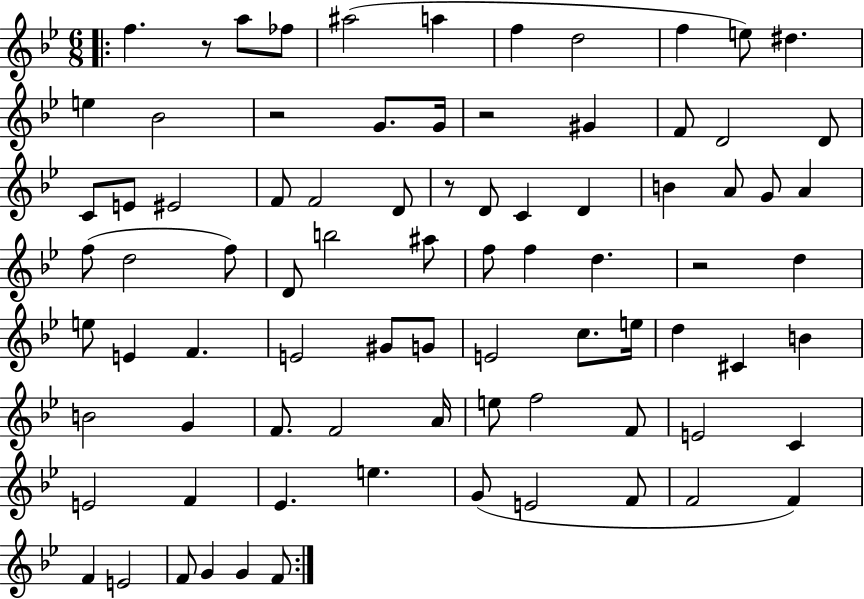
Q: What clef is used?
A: treble